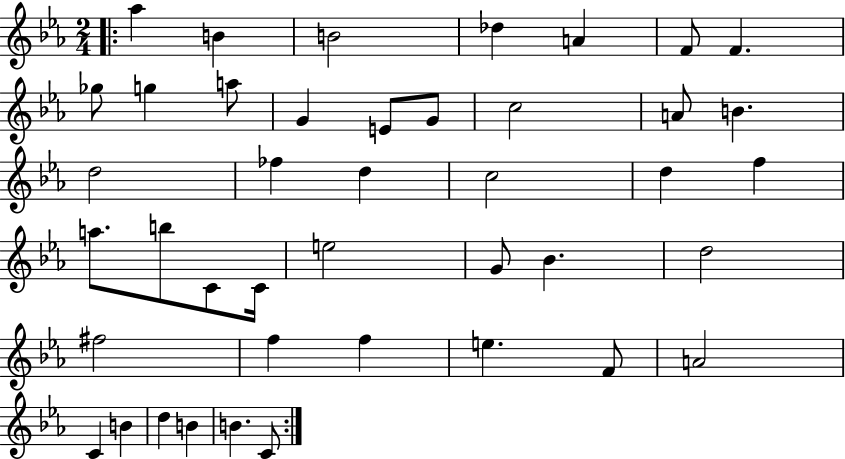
{
  \clef treble
  \numericTimeSignature
  \time 2/4
  \key ees \major
  \repeat volta 2 { \bar ".|:" aes''4 b'4 | b'2 | des''4 a'4 | f'8 f'4. | \break ges''8 g''4 a''8 | g'4 e'8 g'8 | c''2 | a'8 b'4. | \break d''2 | fes''4 d''4 | c''2 | d''4 f''4 | \break a''8. b''8 c'8 c'16 | e''2 | g'8 bes'4. | d''2 | \break fis''2 | f''4 f''4 | e''4. f'8 | a'2 | \break c'4 b'4 | d''4 b'4 | b'4. c'8 | }
}